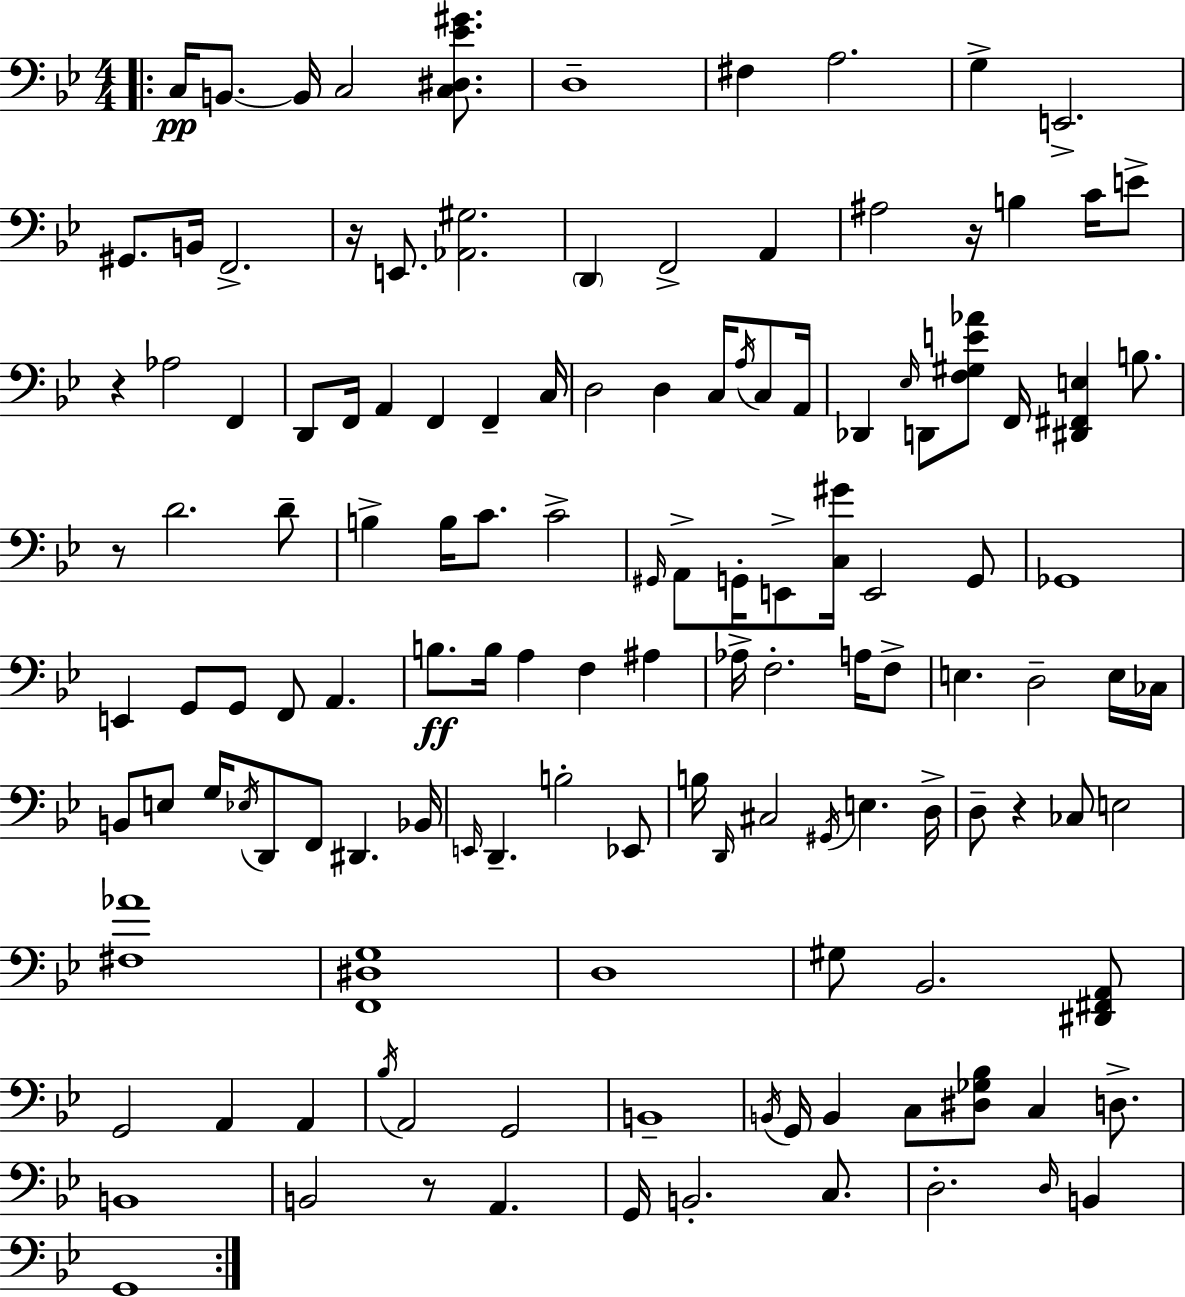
X:1
T:
M:4/4
L:1/8
K:Gm clef=bass
|: !pp!C,/2 =B,,3/2- =B,,/2 C,4 [C,^D,E^G]3/2 | !tenuto!D,8 | ^F,2 A,6 | !accent!G,2 !accent!=E,,6 |
^G,,3/2 =B,,/2 !accent!F,,6 | z/2 =E,,3/2 [_A,,^G,]6 | D,,2 !accent!F,,4 A,,2 | ^A,4 z/2 =B,2 C/2 !accent!=E |
z2 _A,4 F,,2 | D,, F,,/2 A,,2 F,,2 !tenuto!F,,2 C,/2 | D,4 D,2 C,/2 {/A,/2} C, A,,/2 | _D,,2 {E,/2} =D,, [F,^G,=E_A] F,,/2 [^D,,^F,,=E,]2 =B,3/2 |
z D6 !tenuto!D | !accent!=B,2 =B,/2 C3/2 !accent!C4 | {^G,,/2} !accent!A,, .=G,,/2 !accent!=E,, [C,^G]/2 =E,,4 =G,, | _G,,8 |
=E,,2 G,, G,, F,, A,,3 | !ff!=B,3/2 =B,/2 A,2 F,2 ^A,2 | !accent!_A,/2 .F,6 =A,/2 !accent!F, | =E,3 !tenuto!D,4 =E,/2 _C,/2 |
=B,, =E, G,/2 {/_E,/2} D,, F,, ^D,,3 _B,,/2 | {=E,,/2} !tenuto!D,,3 .=B,4 _E,, | =B,/2 {D,,/2} ^C,4 {/^G,,/2} =E,3 !accent!D,/2 | !tenuto!D, z2 _C, =E,4 |
[^F,_A]8 | [F,,^D,G,]8 | D,8 | ^G, B,,6 [^D,,^F,,A,,] |
G,,4 A,,2 A,,2 | {/B,/2} A,,4 G,,4 | !tenuto!=B,,8 | {/=B,,/2} G,,/2 =B,,2 C, [^D,_G,_B,] C,2 !accent!=D,3/2 |
=B,,8 | =B,,4 z A,,3 | G,,/2 .=B,,6 C,3/2 | .D,6 {D,/2} =B,,2 |
G,,8 :|